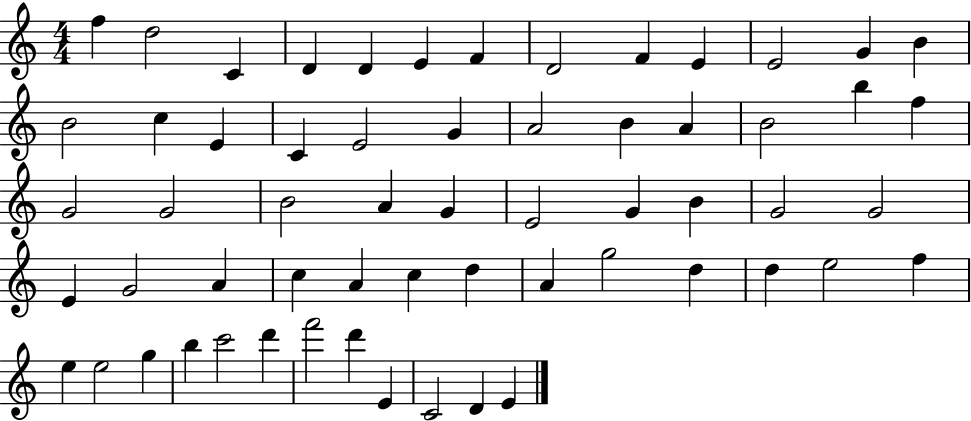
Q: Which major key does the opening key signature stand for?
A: C major